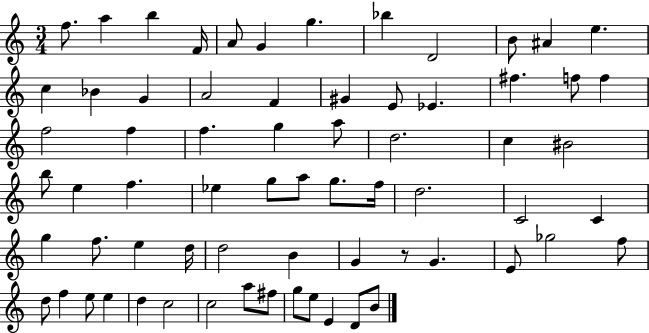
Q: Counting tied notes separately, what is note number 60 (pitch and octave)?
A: C5